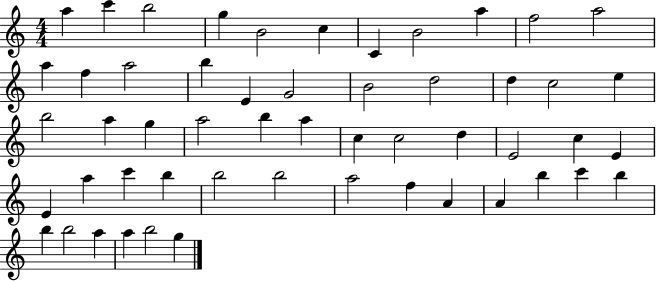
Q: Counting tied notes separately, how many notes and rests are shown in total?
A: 53